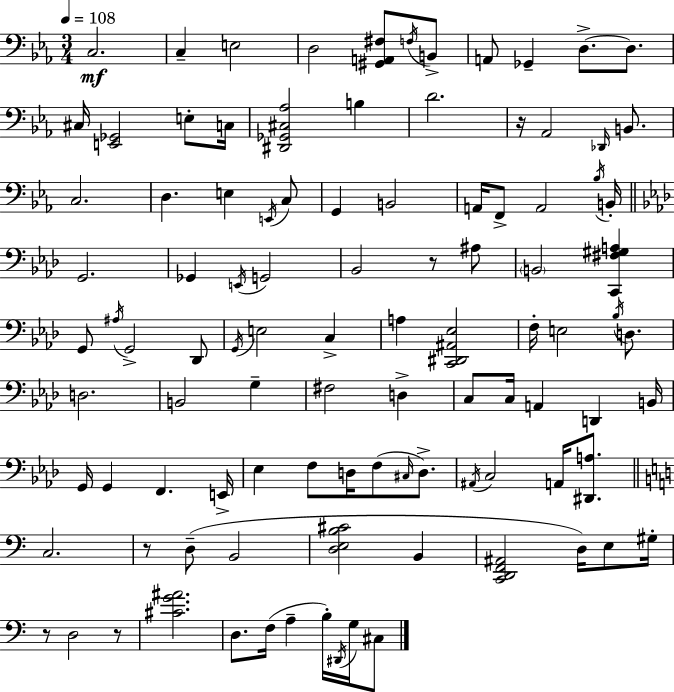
C3/h. C3/q E3/h D3/h [G#2,A2,F#3]/e {F3/s} B2/e A2/e Gb2/q D3/e. D3/e. C#3/s [E2,Gb2]/h E3/e C3/s [D#2,Gb2,C#3,Ab3]/h B3/q D4/h. R/s Ab2/h {Db2/s} B2/e. C3/h. D3/q. E3/q {E2/s} C3/e G2/q B2/h A2/s F2/e A2/h {Bb3/s} B2/s G2/h. Gb2/q {E2/s} G2/h Bb2/h R/e A#3/e B2/h [C2,F#3,G#3,A3]/q G2/e {A#3/s} G2/h Db2/e {G2/s} E3/h C3/q A3/q [C2,D#2,A#2,Eb3]/h F3/s E3/h {Bb3/s} D3/e. D3/h. B2/h G3/q F#3/h D3/q C3/e C3/s A2/q D2/q B2/s G2/s G2/q F2/q. E2/s Eb3/q F3/e D3/s F3/e {C#3/s} D3/e. {A#2/s} C3/h A2/s [D#2,A3]/e. C3/h. R/e D3/e B2/h [D3,E3,B3,C#4]/h B2/q [C2,D2,F2,A#2]/h D3/s E3/e G#3/s R/e D3/h R/e [C#4,G4,A#4]/h. D3/e. F3/s A3/q B3/s {D#2/s} G3/s C#3/e